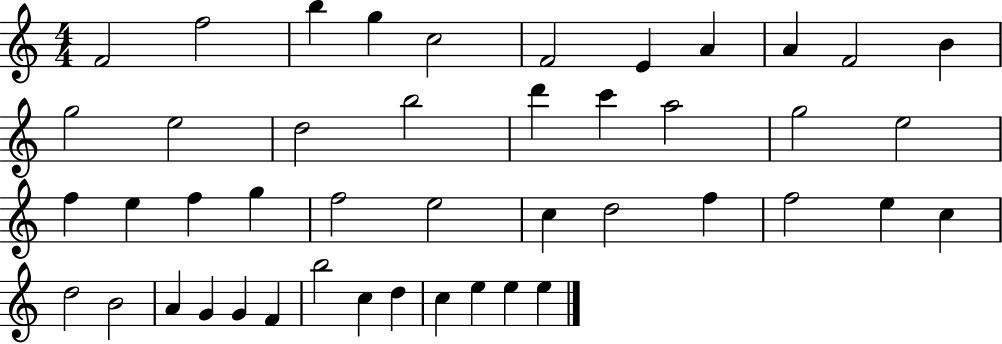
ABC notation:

X:1
T:
M:4/4
L:1/8
K:C
F4 f4 | b2 g2 c4 | F4 E2 A2 | A2 F4 B2 |
g4 e4 | d4 b4 | d'2 c'2 a4 | g4 e4 |
f2 e2 f2 g2 | f4 e4 | c2 d4 f2 | f4 e2 c2 |
d4 B4 | A2 G2 G2 F2 | b4 c2 d2 | c2 e2 e2 e2 |]